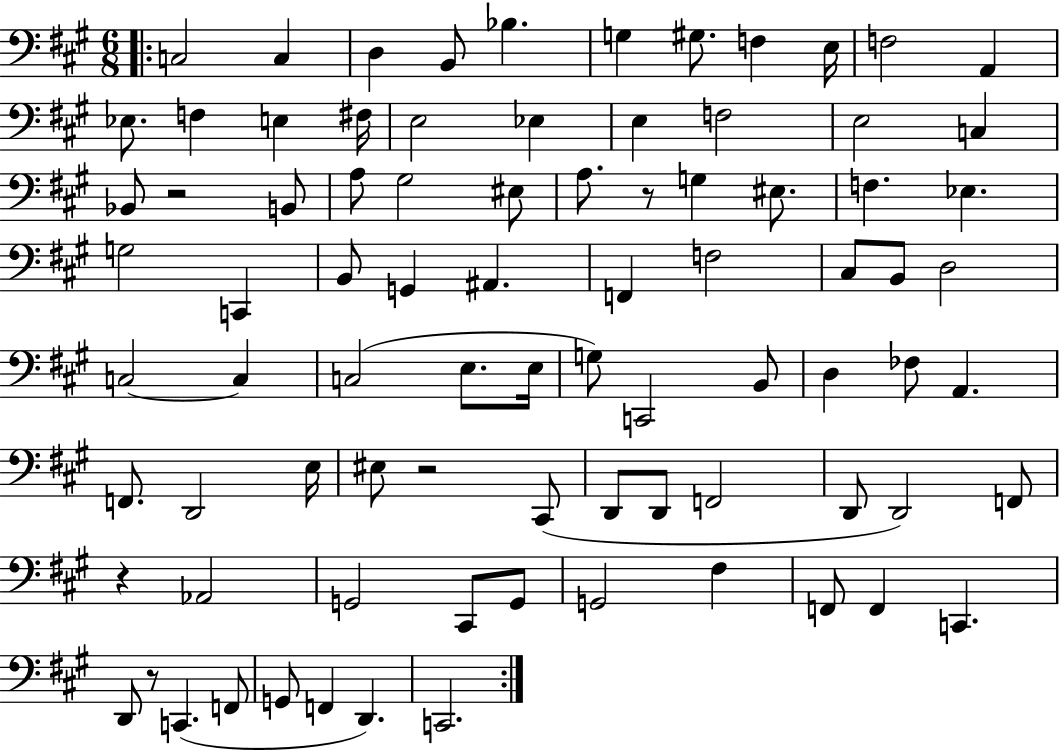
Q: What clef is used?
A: bass